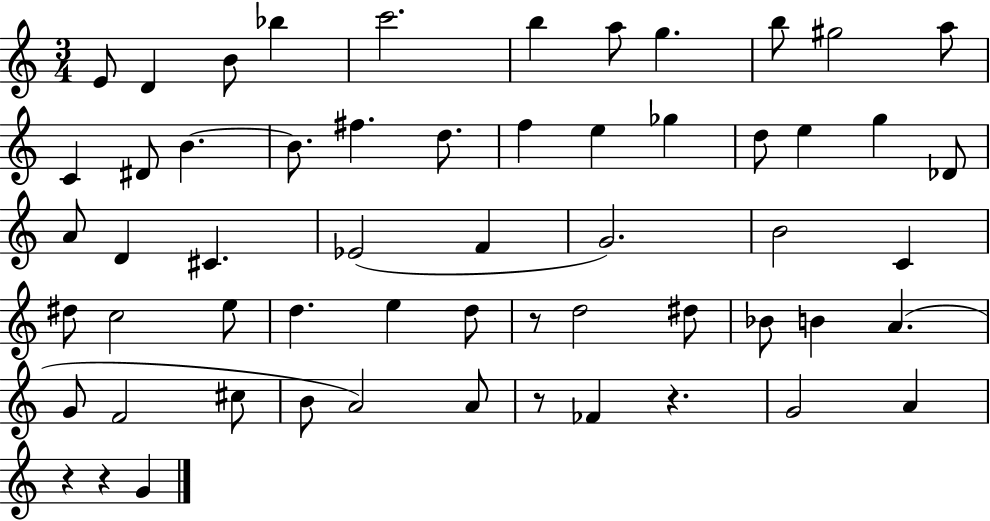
{
  \clef treble
  \numericTimeSignature
  \time 3/4
  \key c \major
  e'8 d'4 b'8 bes''4 | c'''2. | b''4 a''8 g''4. | b''8 gis''2 a''8 | \break c'4 dis'8 b'4.~ | b'8. fis''4. d''8. | f''4 e''4 ges''4 | d''8 e''4 g''4 des'8 | \break a'8 d'4 cis'4. | ees'2( f'4 | g'2.) | b'2 c'4 | \break dis''8 c''2 e''8 | d''4. e''4 d''8 | r8 d''2 dis''8 | bes'8 b'4 a'4.( | \break g'8 f'2 cis''8 | b'8 a'2) a'8 | r8 fes'4 r4. | g'2 a'4 | \break r4 r4 g'4 | \bar "|."
}